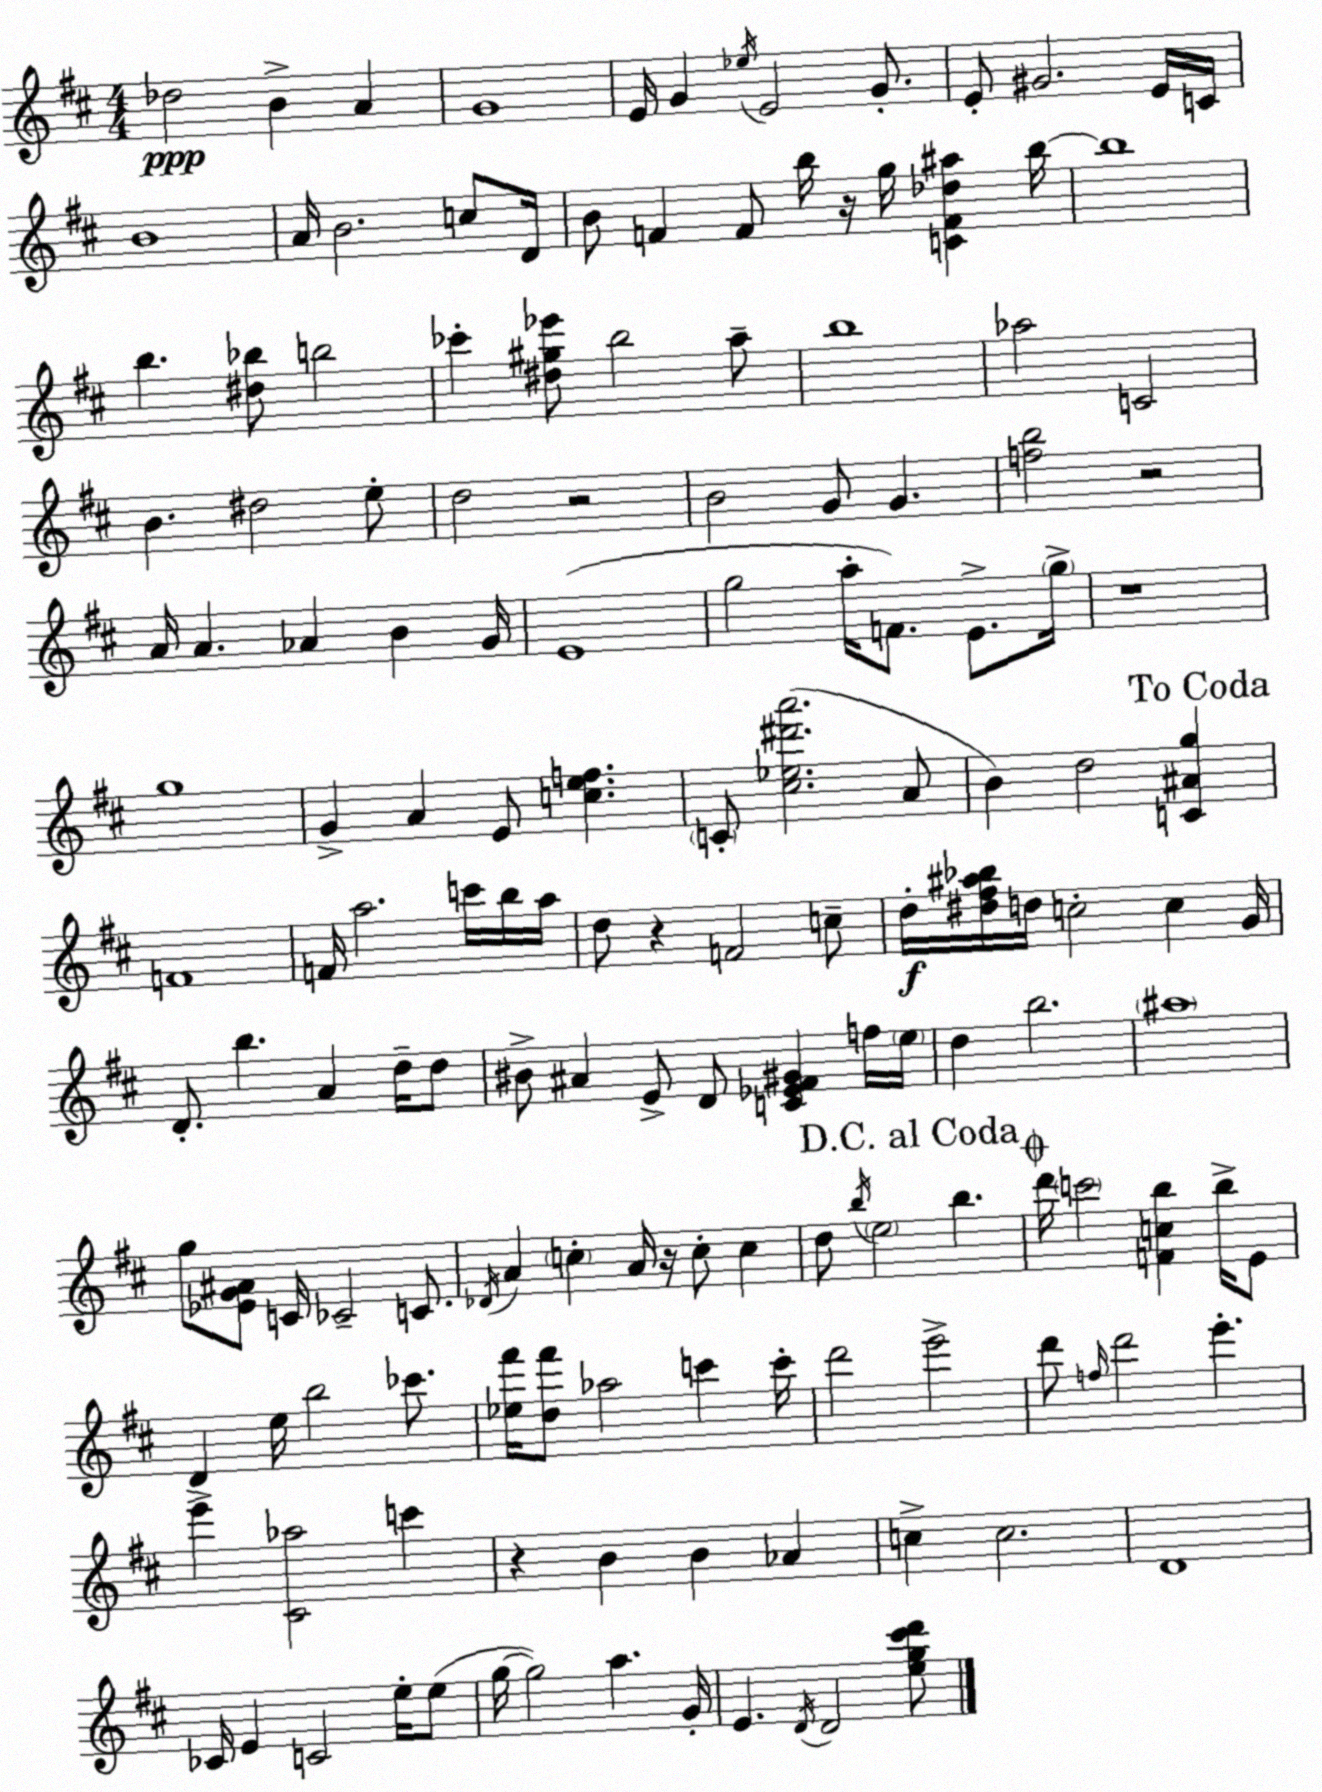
X:1
T:
M:4/4
L:1/8
K:D
!ppp!_d4 !accent!B2 A2 | G8 | E/2 G2 {/_e/2} =E4 .G3/2 | .E ^G6 E/2 =C/2 |
B8 | A/2 B6 =c D/2 | B =F2 =F b/2 z/2 g/2 [=C=F_d^a]2 b/2- | b8 |
b3 [^d_b] =b4 | ._c'2 [^d^g_e'] b4 !tenuto!a | b8 | _a4 =C4 |
B3 ^d4 .e | d4 z4 | B4 G G3 | [=fb]4 z4 |
A/2 A3 _A2 B2 G/2 | (E8 | g4 .a/2 =F3/2) !accent!E3/2 !accent!g/2 | z8 |
g8 | !accent!G2 A2 E [=ce=f]3 | .=C ([^c_e^d'a']6 A | B2) d4 [=C^Ag]2 "^To Coda"|
=F8 | =F/2 a6 =c'/2 b/2 a/2 | d z2 =F4 !tenuto!=c | !f!.d/2 [^df^a_b]/2 =d/2 .=c4 =c2 G/2 |
.D3/2 b3 A2 !tenuto!d/2 d | !accent!^B ^A2 !accent!E D [=C_EF^G]2 =f/2 =e/2 | d2 b6 | ^a8 |
g [_EG^A] =C/2 !tenuto!_C4 =C3/2 | {/_D/2} A2 .=c2 A/2 z/2 .=c =c2 | d {/b/2} e4 b3 "^D.C. al Coda"| !coda!d'/2 =c'4 [=F=cb]2 !accent!b/2 E |
!accent!D2 e/2 b4 _c'3/2 | [_ef']/2 [df'] _a4 =c'2 .=c'/2 | d'4 !accent!e'4 | d' {=f/2} d'4 .e'3 |
e'2 [C_a]4 =c'2 | z2 B2 B2 _A2 | !accent!=c2 =c6 | D8 |
_C/2 E2 =C4 .e/2 (e | g/2- g4) a3 .G/2 | E3 {/D/2} D4 [egc'd'] |]